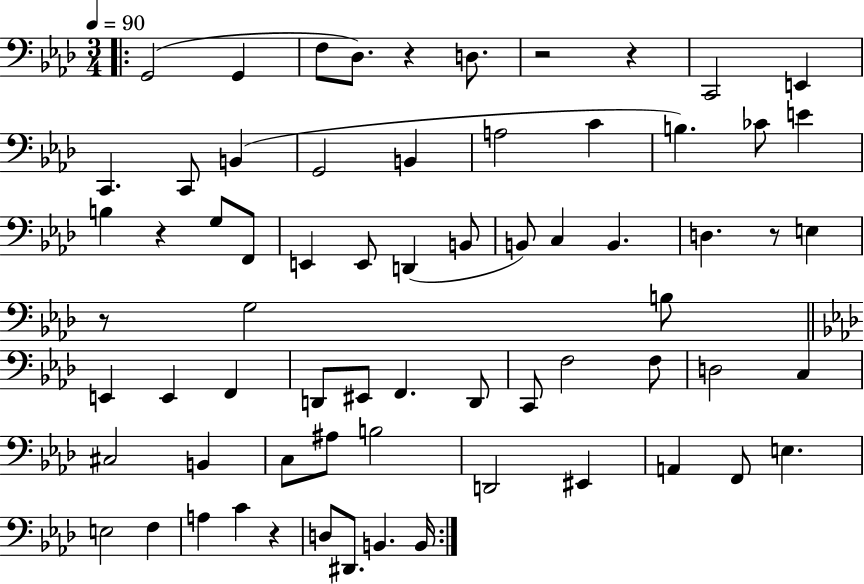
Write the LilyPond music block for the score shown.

{
  \clef bass
  \numericTimeSignature
  \time 3/4
  \key aes \major
  \tempo 4 = 90
  \repeat volta 2 { \bar ".|:" g,2( g,4 | f8 des8.) r4 d8. | r2 r4 | c,2 e,4 | \break c,4. c,8 b,4( | g,2 b,4 | a2 c'4 | b4.) ces'8 e'4 | \break b4 r4 g8 f,8 | e,4 e,8 d,4( b,8 | b,8) c4 b,4. | d4. r8 e4 | \break r8 g2 b8 | \bar "||" \break \key aes \major e,4 e,4 f,4 | d,8 eis,8 f,4. d,8 | c,8 f2 f8 | d2 c4 | \break cis2 b,4 | c8 ais8 b2 | d,2 eis,4 | a,4 f,8 e4. | \break e2 f4 | a4 c'4 r4 | d8 dis,8. b,4. b,16 | }
}